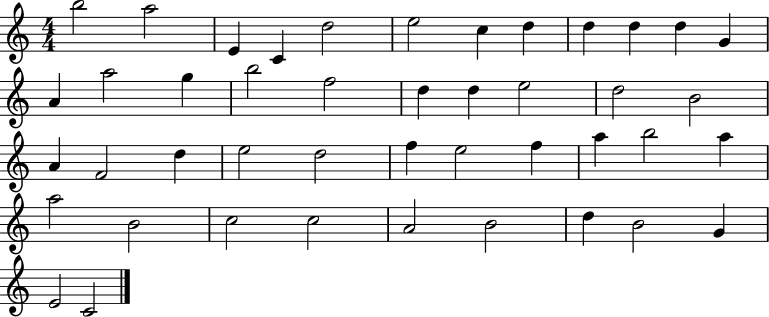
{
  \clef treble
  \numericTimeSignature
  \time 4/4
  \key c \major
  b''2 a''2 | e'4 c'4 d''2 | e''2 c''4 d''4 | d''4 d''4 d''4 g'4 | \break a'4 a''2 g''4 | b''2 f''2 | d''4 d''4 e''2 | d''2 b'2 | \break a'4 f'2 d''4 | e''2 d''2 | f''4 e''2 f''4 | a''4 b''2 a''4 | \break a''2 b'2 | c''2 c''2 | a'2 b'2 | d''4 b'2 g'4 | \break e'2 c'2 | \bar "|."
}